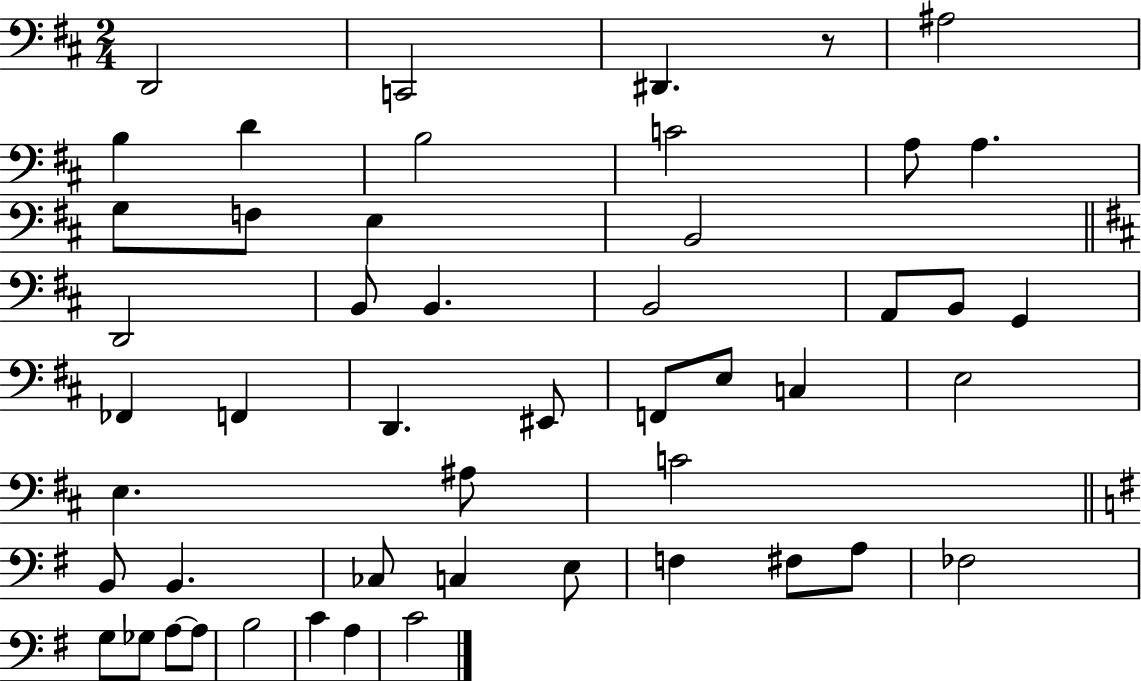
D2/h C2/h D#2/q. R/e A#3/h B3/q D4/q B3/h C4/h A3/e A3/q. G3/e F3/e E3/q B2/h D2/h B2/e B2/q. B2/h A2/e B2/e G2/q Fb2/q F2/q D2/q. E#2/e F2/e E3/e C3/q E3/h E3/q. A#3/e C4/h B2/e B2/q. Cb3/e C3/q E3/e F3/q F#3/e A3/e Fb3/h G3/e Gb3/e A3/e A3/e B3/h C4/q A3/q C4/h